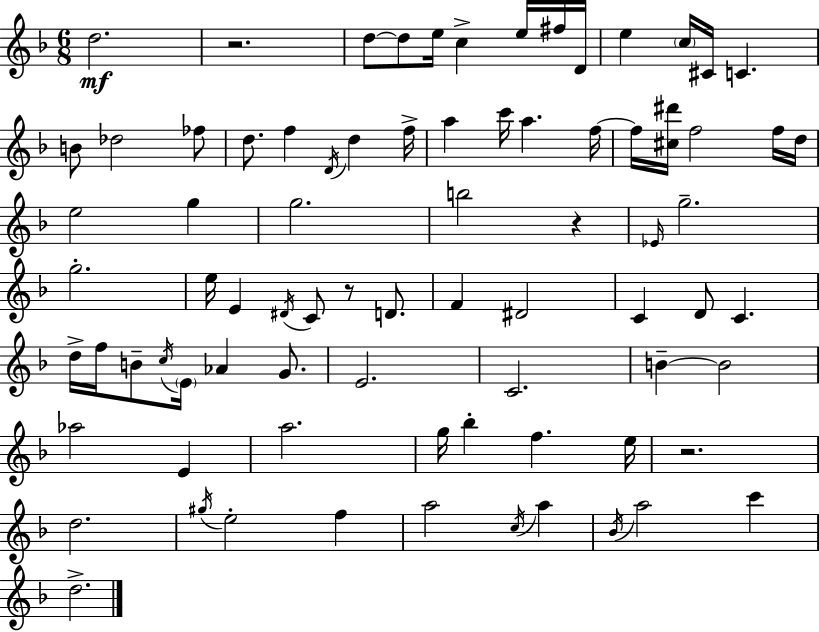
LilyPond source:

{
  \clef treble
  \numericTimeSignature
  \time 6/8
  \key f \major
  d''2.\mf | r2. | d''8~ d''8 e''16 c''4-> e''16 fis''16 d'16 | e''4 \parenthesize c''16 cis'16 c'4. | \break b'8 des''2 fes''8 | d''8. f''4 \acciaccatura { d'16 } d''4 f''16-> | a''4 c'''16 a''4. f''16~ | f''16 <cis'' dis'''>16 f''2 f''16 d''16 | \break e''2 g''4 | g''2. | b''2 r4 | \grace { ees'16 } g''2.-- | \break g''2.-. | e''16 e'4 \acciaccatura { dis'16 } c'8 r8 d'8. | f'4 dis'2 | c'4 d'8 c'4. | \break d''16-> f''16 b'8-- \acciaccatura { c''16 } \parenthesize e'16 aes'4 g'8. | e'2. | c'2. | b'4--~ b'2 | \break aes''2 e'4 | a''2. | g''16 bes''4-. f''4. e''16 | r2. | \break d''2. | \acciaccatura { gis''16 } e''2-. f''4 | a''2 \acciaccatura { c''16 } a''4 | \acciaccatura { bes'16 } a''2 c'''4 | \break d''2.-> | \bar "|."
}